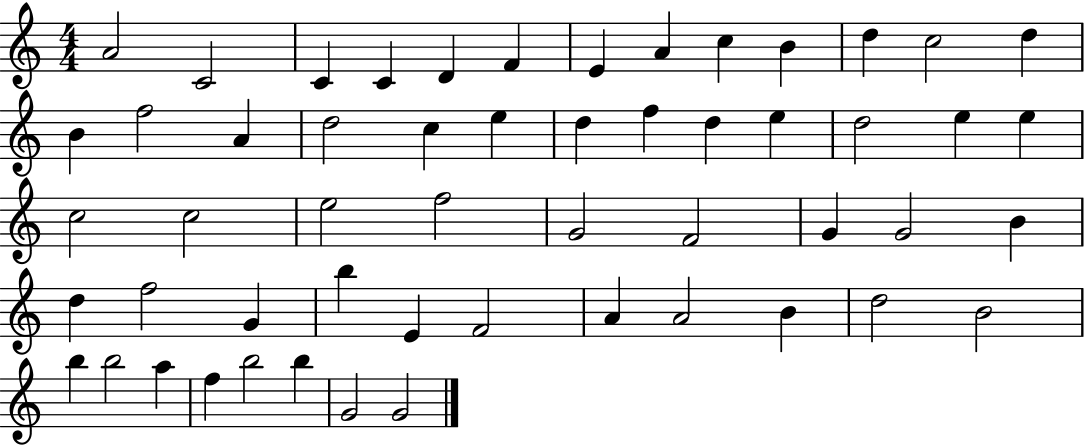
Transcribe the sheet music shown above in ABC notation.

X:1
T:
M:4/4
L:1/8
K:C
A4 C4 | C2 C2 D2 F2 | E2 A2 c2 B2 | d2 c4 d2 |
B2 f4 A2 | d4 c2 e2 | d2 f2 d2 e2 | d4 e2 e2 |
c4 c4 | e4 f4 | G4 F4 | G2 G4 B2 |
d2 f4 G2 | b2 E2 F4 | A2 A4 B2 | d4 B4 |
b2 b4 a2 | f2 b4 b2 | G4 G4 |]